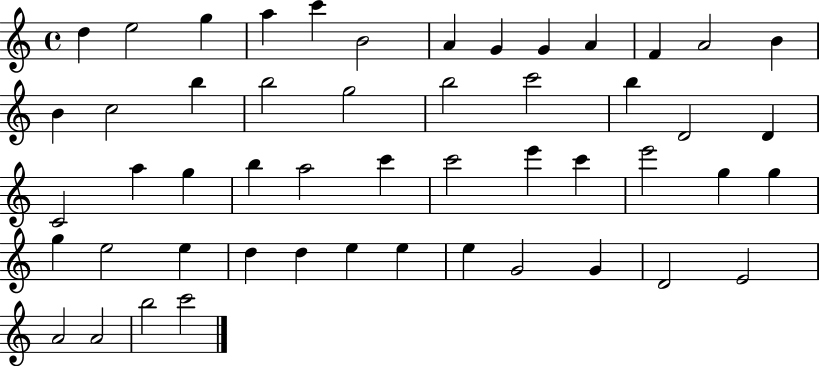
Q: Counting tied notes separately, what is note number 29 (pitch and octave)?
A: C6